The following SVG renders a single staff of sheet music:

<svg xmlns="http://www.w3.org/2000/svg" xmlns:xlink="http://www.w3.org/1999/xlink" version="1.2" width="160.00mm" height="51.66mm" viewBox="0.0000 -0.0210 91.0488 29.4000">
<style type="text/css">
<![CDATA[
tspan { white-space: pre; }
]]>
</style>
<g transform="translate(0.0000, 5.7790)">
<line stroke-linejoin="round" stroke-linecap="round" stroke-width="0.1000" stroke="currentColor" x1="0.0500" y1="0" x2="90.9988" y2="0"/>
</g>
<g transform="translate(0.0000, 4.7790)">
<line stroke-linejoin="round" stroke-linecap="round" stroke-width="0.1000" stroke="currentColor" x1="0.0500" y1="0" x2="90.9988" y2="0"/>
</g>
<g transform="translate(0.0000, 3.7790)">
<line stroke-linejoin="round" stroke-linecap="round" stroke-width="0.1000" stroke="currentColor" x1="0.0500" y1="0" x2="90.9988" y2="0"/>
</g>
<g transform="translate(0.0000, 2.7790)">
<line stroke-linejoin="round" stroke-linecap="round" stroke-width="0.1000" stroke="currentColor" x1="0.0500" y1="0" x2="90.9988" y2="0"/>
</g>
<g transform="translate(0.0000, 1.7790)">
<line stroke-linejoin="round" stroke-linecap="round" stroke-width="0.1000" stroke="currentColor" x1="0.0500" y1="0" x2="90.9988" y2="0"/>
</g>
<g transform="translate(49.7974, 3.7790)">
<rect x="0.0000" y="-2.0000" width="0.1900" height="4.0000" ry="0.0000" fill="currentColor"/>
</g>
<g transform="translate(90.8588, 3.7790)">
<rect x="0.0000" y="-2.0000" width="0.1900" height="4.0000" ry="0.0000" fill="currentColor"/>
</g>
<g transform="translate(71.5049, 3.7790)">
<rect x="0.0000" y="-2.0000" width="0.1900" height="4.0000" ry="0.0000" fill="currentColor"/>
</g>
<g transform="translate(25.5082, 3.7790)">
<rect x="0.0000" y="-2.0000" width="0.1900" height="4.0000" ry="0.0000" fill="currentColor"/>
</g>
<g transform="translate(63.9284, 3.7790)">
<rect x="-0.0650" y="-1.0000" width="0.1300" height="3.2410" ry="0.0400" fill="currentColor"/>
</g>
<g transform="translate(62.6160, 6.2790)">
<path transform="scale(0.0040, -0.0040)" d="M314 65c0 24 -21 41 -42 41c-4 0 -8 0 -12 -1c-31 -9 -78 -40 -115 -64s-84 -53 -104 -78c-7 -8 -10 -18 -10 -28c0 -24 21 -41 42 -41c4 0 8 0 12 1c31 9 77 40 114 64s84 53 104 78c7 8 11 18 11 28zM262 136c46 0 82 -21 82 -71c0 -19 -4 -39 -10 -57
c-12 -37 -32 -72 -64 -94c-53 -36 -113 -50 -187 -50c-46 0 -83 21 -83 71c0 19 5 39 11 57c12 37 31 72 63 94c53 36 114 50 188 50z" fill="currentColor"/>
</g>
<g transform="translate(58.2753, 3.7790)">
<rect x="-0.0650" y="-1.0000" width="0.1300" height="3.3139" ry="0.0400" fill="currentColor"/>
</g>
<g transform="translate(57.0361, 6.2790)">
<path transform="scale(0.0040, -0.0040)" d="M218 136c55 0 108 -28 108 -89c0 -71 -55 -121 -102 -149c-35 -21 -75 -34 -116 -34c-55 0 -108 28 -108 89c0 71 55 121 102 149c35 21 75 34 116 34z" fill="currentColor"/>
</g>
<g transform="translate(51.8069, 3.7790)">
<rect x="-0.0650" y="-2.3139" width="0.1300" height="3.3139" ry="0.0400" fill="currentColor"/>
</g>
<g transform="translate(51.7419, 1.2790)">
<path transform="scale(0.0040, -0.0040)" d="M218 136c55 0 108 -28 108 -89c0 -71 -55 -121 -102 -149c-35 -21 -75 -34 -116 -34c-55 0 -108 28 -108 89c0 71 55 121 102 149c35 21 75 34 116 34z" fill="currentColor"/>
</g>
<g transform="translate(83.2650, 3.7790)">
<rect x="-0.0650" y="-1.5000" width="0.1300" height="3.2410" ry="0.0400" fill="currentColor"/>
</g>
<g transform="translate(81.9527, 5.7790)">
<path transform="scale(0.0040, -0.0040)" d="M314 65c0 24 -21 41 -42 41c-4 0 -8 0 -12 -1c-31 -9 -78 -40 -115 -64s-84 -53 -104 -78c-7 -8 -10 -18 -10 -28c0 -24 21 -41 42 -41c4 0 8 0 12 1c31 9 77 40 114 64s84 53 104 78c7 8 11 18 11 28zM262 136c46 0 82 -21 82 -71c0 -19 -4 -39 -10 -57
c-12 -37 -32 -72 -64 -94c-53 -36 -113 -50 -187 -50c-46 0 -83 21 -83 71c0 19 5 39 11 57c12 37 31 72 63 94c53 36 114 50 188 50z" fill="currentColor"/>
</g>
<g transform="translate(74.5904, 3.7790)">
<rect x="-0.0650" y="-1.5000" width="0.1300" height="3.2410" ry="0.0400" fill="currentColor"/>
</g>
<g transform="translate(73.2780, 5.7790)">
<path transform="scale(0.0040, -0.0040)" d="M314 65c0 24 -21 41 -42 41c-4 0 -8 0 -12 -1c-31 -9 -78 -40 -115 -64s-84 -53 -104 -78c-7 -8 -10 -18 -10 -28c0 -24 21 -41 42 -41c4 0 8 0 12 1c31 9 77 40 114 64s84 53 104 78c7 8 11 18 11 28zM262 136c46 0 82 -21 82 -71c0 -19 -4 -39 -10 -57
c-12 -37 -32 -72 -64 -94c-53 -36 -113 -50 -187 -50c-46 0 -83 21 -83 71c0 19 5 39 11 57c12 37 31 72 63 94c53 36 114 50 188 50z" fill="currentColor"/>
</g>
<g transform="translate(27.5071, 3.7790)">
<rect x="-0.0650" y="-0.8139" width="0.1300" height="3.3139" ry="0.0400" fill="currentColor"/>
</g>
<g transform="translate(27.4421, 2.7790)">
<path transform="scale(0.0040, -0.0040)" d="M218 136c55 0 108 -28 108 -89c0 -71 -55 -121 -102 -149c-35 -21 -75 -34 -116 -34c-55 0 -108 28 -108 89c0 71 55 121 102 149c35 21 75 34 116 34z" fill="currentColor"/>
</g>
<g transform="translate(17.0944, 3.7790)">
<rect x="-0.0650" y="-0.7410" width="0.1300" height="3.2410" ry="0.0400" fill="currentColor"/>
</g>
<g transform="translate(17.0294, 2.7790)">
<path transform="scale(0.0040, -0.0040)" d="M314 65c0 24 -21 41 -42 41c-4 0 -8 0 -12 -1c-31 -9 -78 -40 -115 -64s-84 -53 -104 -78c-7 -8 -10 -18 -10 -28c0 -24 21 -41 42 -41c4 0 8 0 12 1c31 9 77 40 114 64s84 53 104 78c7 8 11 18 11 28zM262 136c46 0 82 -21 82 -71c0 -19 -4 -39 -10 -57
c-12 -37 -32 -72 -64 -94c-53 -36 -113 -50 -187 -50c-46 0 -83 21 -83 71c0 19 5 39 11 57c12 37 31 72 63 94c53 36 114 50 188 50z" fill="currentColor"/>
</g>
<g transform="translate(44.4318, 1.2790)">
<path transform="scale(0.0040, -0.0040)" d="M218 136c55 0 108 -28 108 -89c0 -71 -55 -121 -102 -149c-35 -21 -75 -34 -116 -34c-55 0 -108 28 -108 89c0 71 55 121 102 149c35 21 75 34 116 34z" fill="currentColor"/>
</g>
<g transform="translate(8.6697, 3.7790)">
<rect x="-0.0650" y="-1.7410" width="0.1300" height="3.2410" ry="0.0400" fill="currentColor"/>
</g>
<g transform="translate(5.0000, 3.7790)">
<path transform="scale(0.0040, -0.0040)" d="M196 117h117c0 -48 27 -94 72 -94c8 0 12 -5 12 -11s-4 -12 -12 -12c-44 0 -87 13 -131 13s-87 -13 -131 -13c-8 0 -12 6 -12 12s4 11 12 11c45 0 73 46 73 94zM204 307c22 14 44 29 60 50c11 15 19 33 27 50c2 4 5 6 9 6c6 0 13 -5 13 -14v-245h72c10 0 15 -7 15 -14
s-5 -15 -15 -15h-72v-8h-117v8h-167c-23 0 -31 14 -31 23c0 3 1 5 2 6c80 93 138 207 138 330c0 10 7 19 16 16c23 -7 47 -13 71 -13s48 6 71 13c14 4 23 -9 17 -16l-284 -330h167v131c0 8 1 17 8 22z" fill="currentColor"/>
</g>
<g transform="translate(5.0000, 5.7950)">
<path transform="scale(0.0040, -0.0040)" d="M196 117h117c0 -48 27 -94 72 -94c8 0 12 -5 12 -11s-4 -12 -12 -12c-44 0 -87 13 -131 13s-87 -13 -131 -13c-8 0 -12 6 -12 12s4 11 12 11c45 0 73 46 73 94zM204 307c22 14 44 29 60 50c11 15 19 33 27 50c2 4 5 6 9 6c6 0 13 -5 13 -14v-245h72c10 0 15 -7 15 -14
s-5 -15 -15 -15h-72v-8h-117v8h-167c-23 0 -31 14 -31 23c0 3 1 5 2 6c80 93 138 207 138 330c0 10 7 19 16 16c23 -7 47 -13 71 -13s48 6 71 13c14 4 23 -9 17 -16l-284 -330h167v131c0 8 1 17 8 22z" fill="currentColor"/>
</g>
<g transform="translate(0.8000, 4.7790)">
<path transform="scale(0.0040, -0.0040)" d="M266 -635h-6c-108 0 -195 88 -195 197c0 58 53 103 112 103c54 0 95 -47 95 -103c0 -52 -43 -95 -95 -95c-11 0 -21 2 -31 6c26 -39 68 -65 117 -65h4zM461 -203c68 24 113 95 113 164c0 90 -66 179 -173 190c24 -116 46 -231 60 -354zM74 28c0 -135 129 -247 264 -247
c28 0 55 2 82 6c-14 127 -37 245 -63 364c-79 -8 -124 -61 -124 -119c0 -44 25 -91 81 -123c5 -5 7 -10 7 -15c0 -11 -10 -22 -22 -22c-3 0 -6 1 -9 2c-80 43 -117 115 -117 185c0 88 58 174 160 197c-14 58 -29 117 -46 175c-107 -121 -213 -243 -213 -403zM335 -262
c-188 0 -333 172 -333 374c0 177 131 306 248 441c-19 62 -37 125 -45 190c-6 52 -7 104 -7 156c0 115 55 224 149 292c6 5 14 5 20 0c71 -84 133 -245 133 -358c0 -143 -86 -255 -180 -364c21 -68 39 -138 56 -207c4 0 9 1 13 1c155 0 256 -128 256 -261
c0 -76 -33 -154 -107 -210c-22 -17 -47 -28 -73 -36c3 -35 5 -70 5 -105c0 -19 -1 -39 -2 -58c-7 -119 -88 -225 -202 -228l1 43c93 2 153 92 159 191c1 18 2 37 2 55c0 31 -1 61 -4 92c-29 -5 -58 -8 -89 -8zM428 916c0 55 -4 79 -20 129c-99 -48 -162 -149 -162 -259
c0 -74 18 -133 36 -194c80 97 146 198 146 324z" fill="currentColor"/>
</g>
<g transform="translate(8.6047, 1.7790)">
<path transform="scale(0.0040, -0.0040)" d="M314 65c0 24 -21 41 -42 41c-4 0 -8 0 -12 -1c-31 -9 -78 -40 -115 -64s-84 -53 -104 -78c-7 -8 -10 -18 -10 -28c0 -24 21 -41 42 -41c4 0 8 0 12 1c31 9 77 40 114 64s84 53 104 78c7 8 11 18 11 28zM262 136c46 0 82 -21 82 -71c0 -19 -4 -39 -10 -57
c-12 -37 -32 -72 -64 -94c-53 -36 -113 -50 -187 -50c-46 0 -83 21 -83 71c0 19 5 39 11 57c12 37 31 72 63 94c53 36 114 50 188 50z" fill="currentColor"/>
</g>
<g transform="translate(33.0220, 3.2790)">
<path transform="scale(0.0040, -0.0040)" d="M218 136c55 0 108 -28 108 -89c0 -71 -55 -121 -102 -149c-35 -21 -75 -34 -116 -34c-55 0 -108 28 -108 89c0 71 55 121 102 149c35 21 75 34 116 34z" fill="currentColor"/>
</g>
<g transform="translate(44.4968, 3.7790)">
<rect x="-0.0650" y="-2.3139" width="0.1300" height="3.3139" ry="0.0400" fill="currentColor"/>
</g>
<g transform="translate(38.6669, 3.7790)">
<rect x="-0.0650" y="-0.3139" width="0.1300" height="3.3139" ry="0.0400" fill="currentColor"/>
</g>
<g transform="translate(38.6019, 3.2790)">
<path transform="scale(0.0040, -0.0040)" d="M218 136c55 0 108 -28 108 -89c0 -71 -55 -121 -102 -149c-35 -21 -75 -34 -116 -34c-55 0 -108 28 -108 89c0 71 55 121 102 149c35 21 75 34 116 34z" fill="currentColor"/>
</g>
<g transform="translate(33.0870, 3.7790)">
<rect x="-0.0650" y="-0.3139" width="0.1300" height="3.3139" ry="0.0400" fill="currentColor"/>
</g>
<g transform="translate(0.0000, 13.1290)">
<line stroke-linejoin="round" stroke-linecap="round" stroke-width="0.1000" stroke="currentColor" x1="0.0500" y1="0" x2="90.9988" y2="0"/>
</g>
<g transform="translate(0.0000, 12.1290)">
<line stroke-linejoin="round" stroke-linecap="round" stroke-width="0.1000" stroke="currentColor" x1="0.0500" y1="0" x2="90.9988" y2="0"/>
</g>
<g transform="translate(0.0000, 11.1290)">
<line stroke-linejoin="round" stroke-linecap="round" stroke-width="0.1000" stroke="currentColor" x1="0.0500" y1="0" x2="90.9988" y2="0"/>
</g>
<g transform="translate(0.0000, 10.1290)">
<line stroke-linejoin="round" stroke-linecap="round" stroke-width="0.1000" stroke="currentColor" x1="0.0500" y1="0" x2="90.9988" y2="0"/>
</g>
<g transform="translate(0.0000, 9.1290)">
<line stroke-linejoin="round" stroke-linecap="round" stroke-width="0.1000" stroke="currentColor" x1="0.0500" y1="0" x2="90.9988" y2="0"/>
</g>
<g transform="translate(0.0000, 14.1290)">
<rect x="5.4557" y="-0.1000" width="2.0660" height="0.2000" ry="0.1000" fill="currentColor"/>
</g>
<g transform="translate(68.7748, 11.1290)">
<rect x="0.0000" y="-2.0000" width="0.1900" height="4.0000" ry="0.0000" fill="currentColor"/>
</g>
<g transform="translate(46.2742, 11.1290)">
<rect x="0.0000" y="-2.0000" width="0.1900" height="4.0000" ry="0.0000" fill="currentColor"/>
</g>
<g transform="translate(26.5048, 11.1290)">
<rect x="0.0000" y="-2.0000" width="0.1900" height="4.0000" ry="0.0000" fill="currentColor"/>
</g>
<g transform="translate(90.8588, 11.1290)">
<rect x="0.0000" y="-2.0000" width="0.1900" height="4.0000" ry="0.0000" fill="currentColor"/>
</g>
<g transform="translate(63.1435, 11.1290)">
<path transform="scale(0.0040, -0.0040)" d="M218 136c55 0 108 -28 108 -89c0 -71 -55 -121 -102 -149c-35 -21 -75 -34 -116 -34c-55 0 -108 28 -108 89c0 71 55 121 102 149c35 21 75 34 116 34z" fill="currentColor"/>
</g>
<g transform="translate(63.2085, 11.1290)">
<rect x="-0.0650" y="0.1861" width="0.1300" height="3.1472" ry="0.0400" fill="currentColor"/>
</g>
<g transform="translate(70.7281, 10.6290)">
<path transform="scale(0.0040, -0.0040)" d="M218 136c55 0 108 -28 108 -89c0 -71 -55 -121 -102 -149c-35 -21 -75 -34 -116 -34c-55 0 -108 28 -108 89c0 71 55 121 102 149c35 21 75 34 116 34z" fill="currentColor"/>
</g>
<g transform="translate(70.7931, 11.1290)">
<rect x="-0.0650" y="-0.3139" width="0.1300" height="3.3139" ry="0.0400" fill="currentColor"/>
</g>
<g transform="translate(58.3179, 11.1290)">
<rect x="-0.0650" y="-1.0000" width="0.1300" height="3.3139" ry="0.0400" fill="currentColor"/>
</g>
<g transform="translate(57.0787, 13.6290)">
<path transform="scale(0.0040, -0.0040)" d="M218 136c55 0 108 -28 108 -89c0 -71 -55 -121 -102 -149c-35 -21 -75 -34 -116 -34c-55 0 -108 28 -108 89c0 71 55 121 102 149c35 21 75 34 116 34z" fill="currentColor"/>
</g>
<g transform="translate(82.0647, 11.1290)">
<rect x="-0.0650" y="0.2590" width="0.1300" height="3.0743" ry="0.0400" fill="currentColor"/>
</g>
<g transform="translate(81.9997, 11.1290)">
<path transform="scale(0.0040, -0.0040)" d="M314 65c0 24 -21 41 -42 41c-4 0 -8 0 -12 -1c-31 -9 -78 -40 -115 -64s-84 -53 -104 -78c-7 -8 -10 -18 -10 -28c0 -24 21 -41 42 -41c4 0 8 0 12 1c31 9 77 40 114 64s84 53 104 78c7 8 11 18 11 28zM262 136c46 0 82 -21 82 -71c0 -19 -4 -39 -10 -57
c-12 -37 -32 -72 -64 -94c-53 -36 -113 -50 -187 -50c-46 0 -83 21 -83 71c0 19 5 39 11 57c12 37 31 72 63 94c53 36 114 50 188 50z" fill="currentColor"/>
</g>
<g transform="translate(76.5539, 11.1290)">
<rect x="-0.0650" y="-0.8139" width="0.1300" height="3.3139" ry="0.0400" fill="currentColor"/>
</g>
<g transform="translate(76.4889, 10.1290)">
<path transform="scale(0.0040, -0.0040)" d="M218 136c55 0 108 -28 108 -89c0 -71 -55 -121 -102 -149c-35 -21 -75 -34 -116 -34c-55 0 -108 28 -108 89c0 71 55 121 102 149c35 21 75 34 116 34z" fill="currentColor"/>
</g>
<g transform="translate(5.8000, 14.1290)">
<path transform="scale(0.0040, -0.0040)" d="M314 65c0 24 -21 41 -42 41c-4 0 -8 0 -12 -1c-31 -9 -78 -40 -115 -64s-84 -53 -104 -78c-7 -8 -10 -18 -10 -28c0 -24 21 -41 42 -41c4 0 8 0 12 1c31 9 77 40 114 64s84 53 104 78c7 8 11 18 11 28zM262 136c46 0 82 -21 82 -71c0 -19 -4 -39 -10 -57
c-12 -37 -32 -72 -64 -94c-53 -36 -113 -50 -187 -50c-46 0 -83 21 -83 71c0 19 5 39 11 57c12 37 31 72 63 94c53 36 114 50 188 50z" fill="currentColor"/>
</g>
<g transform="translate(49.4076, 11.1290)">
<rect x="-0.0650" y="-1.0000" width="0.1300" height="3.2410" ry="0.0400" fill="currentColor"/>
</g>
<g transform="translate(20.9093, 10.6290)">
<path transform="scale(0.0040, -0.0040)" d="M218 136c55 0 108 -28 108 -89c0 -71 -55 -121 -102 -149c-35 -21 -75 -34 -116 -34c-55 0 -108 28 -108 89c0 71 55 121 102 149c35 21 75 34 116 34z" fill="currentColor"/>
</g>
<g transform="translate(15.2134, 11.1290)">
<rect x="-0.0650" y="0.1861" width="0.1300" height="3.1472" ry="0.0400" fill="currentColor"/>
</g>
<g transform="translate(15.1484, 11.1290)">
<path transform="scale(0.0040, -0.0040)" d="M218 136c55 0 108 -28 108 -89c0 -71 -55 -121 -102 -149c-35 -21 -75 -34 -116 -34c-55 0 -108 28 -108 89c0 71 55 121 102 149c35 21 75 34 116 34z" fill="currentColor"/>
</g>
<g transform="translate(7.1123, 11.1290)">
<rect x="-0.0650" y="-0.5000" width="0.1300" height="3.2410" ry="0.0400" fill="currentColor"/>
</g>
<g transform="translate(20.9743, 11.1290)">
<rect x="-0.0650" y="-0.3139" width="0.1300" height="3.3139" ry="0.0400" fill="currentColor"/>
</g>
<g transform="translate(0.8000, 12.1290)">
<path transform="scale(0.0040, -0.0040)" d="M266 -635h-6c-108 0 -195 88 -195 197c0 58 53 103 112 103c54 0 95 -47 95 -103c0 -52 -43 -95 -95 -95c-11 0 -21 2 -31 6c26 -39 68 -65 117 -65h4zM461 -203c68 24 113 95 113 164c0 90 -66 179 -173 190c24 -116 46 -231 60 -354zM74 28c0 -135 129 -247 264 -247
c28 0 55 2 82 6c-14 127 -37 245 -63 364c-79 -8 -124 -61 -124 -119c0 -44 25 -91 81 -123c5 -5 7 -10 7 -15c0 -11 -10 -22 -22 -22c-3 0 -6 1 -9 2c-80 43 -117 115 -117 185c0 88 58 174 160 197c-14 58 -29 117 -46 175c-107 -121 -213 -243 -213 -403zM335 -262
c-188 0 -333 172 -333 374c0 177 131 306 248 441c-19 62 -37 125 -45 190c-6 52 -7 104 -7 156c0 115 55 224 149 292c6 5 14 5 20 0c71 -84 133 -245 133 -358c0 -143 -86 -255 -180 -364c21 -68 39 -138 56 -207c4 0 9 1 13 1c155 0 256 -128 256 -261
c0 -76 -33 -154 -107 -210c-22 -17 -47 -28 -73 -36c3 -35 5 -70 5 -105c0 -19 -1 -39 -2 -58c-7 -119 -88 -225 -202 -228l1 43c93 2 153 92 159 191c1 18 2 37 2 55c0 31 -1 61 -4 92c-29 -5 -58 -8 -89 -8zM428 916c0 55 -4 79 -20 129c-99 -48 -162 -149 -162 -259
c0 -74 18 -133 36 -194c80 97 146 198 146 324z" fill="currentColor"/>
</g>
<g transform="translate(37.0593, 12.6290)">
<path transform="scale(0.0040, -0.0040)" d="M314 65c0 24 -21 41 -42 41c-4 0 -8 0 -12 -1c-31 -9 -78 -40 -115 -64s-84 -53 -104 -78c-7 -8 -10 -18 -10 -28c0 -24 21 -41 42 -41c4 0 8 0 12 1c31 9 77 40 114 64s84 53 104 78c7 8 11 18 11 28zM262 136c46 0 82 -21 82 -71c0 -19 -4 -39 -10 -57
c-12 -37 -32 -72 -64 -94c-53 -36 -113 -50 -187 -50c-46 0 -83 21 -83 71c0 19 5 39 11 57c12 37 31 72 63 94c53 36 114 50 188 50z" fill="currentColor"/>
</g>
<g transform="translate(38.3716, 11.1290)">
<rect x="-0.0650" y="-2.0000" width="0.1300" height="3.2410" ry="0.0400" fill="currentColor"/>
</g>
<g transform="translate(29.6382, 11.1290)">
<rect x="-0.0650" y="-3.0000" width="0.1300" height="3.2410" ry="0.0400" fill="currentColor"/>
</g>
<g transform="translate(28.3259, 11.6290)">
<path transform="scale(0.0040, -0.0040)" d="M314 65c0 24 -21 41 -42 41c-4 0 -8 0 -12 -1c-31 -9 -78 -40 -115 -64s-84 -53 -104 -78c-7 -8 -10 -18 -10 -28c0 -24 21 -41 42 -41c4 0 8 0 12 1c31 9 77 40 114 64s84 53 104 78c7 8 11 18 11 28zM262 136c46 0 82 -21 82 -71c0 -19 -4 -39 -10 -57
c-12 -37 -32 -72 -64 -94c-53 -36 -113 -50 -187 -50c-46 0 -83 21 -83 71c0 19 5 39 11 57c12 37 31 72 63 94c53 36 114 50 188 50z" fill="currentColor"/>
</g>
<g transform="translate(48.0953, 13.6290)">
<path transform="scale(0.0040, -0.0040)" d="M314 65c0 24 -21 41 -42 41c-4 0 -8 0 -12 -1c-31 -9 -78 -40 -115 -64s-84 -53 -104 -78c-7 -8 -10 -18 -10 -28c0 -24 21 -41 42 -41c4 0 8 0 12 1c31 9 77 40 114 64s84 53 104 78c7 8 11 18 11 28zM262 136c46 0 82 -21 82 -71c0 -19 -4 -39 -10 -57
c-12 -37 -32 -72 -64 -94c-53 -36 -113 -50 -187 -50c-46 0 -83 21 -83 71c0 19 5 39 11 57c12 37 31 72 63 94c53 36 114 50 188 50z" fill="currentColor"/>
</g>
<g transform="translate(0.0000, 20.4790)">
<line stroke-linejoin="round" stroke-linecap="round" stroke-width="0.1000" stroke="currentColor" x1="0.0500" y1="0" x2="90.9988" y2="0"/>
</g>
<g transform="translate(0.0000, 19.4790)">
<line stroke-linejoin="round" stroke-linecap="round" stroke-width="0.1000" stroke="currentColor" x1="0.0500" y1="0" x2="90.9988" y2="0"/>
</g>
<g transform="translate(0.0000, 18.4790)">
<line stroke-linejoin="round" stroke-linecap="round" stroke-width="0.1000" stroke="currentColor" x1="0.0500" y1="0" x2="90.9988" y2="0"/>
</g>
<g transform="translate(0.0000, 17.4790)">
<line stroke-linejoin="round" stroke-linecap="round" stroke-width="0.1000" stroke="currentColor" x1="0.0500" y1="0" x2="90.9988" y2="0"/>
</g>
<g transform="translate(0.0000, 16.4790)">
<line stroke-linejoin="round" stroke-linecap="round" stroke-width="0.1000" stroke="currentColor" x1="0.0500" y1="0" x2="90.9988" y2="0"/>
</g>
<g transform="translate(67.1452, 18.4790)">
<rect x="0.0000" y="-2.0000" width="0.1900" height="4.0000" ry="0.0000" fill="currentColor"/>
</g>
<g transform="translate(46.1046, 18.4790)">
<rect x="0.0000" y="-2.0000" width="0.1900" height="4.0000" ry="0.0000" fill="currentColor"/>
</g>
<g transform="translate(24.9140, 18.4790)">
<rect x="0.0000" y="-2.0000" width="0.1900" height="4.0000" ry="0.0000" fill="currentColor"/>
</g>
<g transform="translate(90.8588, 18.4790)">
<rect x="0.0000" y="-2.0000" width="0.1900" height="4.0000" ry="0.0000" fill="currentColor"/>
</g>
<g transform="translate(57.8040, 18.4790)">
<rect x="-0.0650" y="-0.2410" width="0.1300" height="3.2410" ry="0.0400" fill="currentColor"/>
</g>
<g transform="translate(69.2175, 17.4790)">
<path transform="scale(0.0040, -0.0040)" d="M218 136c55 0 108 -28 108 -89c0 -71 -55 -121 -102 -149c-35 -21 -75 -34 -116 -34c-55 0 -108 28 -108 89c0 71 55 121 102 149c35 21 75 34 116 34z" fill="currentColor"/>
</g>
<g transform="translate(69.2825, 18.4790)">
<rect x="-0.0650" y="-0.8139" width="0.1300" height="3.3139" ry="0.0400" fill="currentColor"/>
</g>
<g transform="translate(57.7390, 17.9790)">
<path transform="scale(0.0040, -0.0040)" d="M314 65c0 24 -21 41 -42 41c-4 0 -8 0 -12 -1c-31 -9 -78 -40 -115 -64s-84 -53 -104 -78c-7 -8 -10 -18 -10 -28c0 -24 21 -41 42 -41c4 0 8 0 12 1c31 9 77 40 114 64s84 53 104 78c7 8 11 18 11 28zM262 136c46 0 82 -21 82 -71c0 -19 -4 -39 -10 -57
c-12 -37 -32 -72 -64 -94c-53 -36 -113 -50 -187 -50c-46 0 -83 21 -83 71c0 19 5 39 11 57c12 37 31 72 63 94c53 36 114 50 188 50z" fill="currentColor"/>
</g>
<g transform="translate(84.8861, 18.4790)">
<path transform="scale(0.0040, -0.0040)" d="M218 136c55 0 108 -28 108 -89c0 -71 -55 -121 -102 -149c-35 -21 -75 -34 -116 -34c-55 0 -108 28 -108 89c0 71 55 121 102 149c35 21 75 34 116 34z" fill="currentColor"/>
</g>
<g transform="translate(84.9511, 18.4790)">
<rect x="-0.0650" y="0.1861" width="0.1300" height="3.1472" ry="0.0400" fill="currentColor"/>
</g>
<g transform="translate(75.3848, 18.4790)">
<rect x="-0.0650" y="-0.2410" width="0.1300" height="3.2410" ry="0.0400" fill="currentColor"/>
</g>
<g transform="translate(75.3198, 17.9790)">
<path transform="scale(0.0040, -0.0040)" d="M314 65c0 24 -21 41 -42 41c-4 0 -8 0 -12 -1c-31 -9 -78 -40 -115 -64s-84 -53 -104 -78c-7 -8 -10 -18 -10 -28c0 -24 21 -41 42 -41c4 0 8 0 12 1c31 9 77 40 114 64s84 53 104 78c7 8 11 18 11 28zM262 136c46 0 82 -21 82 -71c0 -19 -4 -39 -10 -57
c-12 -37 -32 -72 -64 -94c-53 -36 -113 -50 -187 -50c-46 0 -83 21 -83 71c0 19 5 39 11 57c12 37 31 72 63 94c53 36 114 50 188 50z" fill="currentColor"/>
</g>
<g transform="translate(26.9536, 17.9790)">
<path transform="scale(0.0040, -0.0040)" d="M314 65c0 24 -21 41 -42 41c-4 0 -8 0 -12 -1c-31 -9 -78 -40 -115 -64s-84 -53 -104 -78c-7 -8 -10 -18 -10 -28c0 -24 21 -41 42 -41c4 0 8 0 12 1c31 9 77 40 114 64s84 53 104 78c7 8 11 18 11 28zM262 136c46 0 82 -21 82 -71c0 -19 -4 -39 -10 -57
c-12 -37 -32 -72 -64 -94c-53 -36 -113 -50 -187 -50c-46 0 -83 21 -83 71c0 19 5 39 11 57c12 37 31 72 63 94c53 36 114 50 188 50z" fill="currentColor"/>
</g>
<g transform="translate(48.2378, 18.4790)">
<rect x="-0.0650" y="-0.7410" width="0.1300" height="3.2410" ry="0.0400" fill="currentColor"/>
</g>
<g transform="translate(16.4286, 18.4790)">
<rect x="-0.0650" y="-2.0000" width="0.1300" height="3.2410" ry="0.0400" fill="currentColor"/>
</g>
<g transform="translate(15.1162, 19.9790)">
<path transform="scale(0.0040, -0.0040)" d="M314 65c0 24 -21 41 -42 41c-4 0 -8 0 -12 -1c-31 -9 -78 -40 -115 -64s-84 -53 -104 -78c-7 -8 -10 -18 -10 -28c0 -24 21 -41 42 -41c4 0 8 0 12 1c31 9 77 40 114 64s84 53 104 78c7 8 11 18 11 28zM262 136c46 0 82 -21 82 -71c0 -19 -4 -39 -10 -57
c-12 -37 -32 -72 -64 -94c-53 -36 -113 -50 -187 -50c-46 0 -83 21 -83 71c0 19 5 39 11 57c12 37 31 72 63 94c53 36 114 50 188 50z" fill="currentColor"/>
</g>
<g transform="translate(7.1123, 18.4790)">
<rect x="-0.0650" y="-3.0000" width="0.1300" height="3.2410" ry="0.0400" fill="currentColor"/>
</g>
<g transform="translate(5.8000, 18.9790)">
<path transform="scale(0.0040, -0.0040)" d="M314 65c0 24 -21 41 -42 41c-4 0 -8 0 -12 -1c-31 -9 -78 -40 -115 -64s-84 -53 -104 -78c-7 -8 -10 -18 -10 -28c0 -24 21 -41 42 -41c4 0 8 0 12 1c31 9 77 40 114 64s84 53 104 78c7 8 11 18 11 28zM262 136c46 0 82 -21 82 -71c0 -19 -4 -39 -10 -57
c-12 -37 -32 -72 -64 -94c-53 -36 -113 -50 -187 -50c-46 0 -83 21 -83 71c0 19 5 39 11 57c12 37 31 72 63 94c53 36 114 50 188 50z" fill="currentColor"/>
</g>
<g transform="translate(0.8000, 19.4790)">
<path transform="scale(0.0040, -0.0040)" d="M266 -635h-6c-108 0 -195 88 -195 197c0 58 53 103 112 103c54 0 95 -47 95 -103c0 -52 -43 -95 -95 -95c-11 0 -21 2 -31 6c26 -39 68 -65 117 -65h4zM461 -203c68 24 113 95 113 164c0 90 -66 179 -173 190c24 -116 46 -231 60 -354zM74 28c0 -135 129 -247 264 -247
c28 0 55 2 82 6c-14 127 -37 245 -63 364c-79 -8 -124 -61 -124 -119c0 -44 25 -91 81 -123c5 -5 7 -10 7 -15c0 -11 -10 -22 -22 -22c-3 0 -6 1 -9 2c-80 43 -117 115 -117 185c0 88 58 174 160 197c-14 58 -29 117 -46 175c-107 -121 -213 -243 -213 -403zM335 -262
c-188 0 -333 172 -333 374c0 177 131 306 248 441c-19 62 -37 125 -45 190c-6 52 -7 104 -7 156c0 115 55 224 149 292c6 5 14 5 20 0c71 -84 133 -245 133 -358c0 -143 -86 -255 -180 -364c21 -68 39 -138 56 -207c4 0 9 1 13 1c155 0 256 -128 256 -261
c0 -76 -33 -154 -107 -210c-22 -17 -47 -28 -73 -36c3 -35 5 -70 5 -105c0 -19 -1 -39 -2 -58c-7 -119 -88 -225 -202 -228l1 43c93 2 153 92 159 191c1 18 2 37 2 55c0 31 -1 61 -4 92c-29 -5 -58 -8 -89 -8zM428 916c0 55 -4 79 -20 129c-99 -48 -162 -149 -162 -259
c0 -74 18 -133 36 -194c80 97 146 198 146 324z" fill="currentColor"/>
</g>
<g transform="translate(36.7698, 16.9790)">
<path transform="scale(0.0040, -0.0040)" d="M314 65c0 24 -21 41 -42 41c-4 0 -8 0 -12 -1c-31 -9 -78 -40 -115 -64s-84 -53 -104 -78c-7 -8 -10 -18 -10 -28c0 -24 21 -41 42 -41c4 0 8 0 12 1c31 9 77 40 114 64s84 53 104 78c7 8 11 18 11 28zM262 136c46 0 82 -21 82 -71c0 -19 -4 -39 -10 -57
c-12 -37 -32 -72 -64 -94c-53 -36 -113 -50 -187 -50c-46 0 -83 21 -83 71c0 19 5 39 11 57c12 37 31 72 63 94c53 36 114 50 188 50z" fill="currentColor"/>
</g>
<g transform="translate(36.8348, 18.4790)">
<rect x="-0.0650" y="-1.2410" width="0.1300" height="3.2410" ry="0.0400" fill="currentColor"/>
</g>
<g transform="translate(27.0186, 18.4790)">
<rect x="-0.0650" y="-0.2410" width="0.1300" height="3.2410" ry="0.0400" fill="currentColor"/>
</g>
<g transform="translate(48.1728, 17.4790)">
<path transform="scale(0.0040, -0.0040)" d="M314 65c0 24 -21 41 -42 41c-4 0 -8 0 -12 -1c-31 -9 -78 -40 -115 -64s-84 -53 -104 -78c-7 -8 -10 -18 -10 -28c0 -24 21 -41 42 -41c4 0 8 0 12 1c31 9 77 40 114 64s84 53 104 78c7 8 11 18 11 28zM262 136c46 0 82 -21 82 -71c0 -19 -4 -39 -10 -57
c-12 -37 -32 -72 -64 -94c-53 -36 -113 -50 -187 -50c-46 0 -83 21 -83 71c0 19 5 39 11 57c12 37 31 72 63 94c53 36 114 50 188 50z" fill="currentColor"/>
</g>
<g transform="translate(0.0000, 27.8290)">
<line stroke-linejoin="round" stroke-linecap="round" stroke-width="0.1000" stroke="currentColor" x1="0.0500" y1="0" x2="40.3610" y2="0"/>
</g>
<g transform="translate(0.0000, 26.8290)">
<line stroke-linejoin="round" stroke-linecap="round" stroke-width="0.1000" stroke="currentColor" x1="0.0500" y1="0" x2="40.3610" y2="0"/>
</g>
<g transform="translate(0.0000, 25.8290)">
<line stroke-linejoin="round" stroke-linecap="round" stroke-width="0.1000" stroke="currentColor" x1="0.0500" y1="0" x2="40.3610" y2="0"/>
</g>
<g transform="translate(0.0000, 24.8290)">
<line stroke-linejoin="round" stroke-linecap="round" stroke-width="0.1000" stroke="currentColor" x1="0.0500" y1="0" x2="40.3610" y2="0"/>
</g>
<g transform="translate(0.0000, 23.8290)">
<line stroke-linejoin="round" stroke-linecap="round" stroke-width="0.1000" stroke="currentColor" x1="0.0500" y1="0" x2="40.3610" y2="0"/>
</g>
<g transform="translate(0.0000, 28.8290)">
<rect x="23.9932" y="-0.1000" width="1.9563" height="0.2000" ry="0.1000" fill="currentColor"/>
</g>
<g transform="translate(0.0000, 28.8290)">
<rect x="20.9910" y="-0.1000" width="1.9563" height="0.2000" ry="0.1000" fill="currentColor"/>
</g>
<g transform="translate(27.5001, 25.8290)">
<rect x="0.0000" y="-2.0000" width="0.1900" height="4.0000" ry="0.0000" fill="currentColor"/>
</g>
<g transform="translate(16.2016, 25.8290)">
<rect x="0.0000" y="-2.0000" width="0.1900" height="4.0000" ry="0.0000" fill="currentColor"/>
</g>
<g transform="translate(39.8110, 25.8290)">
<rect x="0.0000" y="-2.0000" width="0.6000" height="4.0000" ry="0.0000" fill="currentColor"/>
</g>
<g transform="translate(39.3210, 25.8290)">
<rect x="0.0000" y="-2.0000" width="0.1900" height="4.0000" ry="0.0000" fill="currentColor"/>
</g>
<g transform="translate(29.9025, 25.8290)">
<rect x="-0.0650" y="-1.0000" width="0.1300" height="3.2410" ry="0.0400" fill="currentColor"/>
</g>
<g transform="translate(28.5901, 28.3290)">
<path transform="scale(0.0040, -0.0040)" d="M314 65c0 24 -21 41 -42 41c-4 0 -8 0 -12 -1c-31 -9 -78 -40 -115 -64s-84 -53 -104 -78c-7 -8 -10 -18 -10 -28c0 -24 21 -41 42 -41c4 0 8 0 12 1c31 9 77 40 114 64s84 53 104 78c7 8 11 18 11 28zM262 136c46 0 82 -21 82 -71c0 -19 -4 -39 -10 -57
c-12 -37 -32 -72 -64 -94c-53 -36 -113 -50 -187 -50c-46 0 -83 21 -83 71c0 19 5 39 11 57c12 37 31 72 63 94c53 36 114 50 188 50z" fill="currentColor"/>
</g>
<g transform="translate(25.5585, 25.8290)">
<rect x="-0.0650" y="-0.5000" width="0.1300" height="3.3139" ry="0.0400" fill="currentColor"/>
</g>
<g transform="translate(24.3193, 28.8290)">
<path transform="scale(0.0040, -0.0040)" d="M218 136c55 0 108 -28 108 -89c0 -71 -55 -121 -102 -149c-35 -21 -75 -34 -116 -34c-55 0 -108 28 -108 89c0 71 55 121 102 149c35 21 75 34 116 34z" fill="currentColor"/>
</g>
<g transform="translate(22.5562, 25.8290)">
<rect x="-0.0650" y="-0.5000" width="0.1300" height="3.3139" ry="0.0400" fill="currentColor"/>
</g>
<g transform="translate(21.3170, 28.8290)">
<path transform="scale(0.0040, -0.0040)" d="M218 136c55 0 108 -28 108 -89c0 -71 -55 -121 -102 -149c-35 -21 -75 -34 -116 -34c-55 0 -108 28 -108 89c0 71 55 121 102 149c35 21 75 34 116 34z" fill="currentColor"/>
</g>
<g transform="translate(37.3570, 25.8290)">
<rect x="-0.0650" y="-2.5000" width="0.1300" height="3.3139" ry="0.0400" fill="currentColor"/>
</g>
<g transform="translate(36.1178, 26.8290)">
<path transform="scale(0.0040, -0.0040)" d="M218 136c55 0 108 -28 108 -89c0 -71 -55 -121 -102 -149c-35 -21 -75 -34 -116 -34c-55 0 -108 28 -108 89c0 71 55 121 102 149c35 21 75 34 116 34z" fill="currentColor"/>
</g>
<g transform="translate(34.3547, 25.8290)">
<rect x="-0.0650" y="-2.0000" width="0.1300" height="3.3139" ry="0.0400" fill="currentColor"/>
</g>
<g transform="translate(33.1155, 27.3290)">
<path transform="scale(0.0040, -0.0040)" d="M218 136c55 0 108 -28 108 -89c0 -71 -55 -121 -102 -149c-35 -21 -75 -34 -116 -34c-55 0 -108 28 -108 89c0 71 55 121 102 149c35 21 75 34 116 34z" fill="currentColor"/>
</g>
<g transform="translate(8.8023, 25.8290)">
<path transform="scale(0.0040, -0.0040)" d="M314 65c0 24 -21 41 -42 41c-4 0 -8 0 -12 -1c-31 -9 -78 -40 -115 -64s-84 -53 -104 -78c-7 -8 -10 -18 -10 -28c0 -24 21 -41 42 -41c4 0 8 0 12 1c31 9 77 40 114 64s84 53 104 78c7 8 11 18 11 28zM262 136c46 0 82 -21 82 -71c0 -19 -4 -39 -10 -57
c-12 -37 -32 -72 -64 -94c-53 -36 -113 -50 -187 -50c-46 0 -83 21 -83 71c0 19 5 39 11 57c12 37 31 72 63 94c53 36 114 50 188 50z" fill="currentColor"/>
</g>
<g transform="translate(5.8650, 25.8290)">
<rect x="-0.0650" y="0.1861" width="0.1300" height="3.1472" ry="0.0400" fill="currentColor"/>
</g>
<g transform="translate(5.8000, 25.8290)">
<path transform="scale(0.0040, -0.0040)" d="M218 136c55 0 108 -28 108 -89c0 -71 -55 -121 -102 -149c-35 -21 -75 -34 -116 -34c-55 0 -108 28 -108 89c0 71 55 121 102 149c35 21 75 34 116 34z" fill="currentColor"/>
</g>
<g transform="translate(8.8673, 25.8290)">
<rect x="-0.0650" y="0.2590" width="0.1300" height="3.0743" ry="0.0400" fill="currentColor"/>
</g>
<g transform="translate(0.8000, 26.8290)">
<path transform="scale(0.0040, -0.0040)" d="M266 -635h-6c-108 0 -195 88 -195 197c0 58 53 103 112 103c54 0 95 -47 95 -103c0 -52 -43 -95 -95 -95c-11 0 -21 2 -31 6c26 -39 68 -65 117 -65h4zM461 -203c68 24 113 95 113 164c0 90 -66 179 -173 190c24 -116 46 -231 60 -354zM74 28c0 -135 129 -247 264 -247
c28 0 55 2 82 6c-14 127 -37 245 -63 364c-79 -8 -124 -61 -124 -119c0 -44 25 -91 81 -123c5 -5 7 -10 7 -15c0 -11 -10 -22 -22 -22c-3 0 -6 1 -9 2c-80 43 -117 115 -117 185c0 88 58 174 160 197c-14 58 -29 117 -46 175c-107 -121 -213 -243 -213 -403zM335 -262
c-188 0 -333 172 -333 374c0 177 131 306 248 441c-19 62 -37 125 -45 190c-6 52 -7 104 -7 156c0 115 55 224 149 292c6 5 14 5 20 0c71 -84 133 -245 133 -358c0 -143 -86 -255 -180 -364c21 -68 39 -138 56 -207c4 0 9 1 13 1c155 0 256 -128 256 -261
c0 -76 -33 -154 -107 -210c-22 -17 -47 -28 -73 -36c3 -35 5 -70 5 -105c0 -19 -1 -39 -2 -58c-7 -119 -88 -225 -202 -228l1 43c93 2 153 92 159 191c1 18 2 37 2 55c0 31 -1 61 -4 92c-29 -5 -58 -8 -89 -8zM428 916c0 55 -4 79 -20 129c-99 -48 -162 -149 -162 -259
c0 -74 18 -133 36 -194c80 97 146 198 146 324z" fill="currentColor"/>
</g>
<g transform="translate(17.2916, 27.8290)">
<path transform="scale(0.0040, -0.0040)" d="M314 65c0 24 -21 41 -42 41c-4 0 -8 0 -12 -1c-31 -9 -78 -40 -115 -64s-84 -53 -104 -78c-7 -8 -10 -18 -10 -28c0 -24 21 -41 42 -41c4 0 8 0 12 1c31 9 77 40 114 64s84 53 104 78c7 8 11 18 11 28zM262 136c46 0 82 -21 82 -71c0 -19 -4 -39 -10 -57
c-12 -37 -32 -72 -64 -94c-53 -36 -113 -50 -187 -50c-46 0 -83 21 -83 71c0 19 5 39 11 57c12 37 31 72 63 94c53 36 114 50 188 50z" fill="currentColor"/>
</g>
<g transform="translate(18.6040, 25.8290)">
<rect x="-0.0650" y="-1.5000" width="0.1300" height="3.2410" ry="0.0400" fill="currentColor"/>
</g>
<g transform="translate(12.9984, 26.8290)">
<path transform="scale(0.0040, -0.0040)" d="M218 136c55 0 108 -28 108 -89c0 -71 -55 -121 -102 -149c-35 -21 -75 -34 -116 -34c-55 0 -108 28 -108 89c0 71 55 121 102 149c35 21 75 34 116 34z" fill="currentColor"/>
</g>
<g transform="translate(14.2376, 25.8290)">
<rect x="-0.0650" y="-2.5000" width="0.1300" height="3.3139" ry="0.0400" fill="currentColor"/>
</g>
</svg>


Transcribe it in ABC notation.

X:1
T:
M:4/4
L:1/8
K:C
f4 d4 | d2 c2 c2 g2 | g2 D2 D4 | E4 E4 |
C4 B2 c2 | A4 F4 | D4 D2 B2 | c2 d2 B4 |
A4 F4 | c4 e4 | d4 c4 | d2 c4 B2 |
B2 B4 G2 | E4 C2 C2 | D4 F2 G2 |]